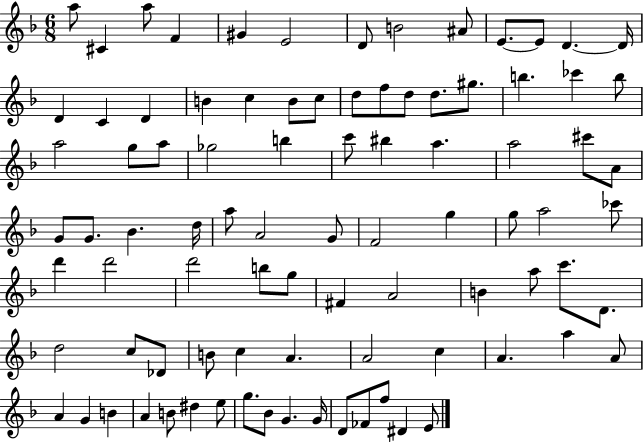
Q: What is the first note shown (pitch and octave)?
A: A5